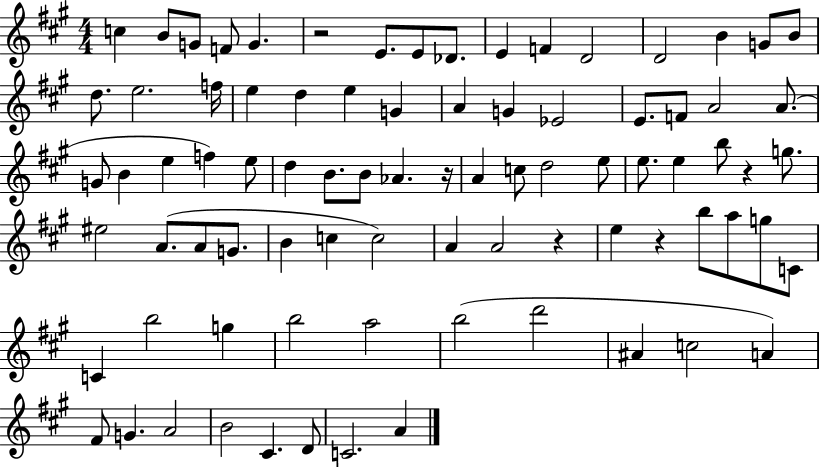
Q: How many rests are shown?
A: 5